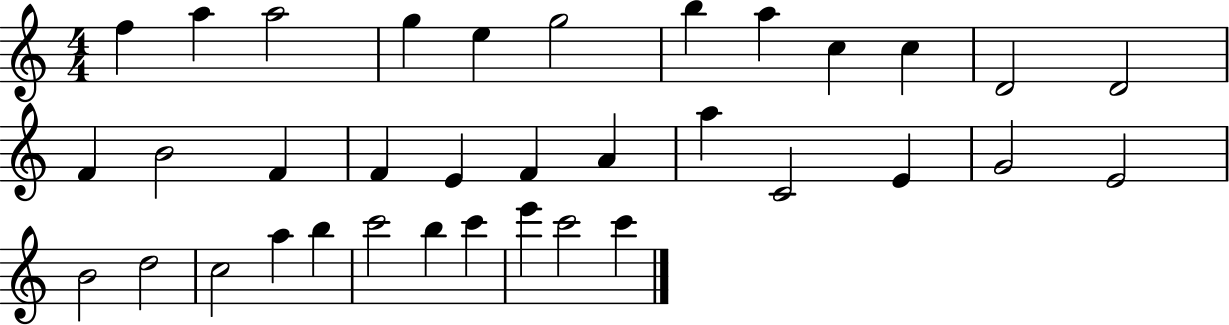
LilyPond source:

{
  \clef treble
  \numericTimeSignature
  \time 4/4
  \key c \major
  f''4 a''4 a''2 | g''4 e''4 g''2 | b''4 a''4 c''4 c''4 | d'2 d'2 | \break f'4 b'2 f'4 | f'4 e'4 f'4 a'4 | a''4 c'2 e'4 | g'2 e'2 | \break b'2 d''2 | c''2 a''4 b''4 | c'''2 b''4 c'''4 | e'''4 c'''2 c'''4 | \break \bar "|."
}